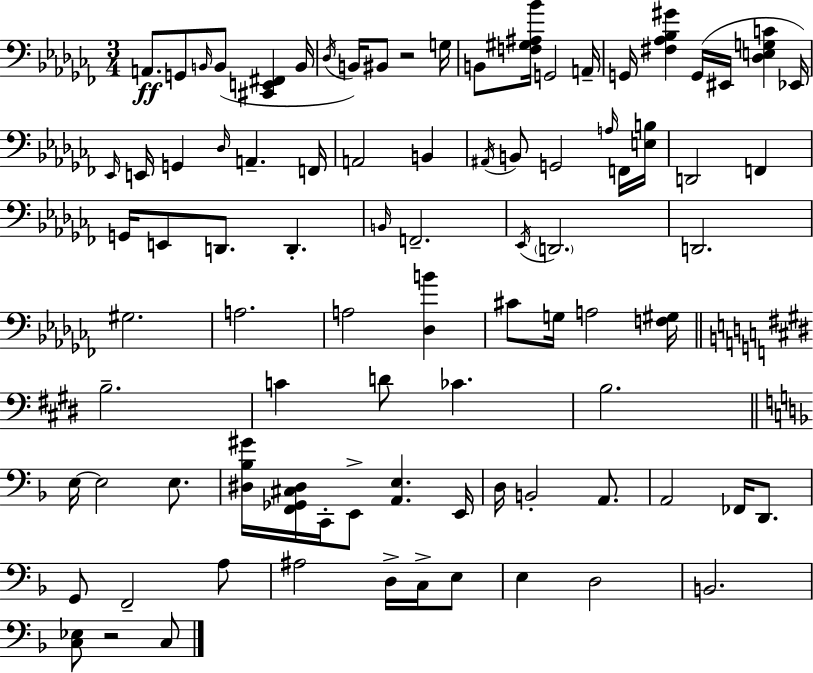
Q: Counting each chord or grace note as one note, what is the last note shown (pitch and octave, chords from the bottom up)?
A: C3